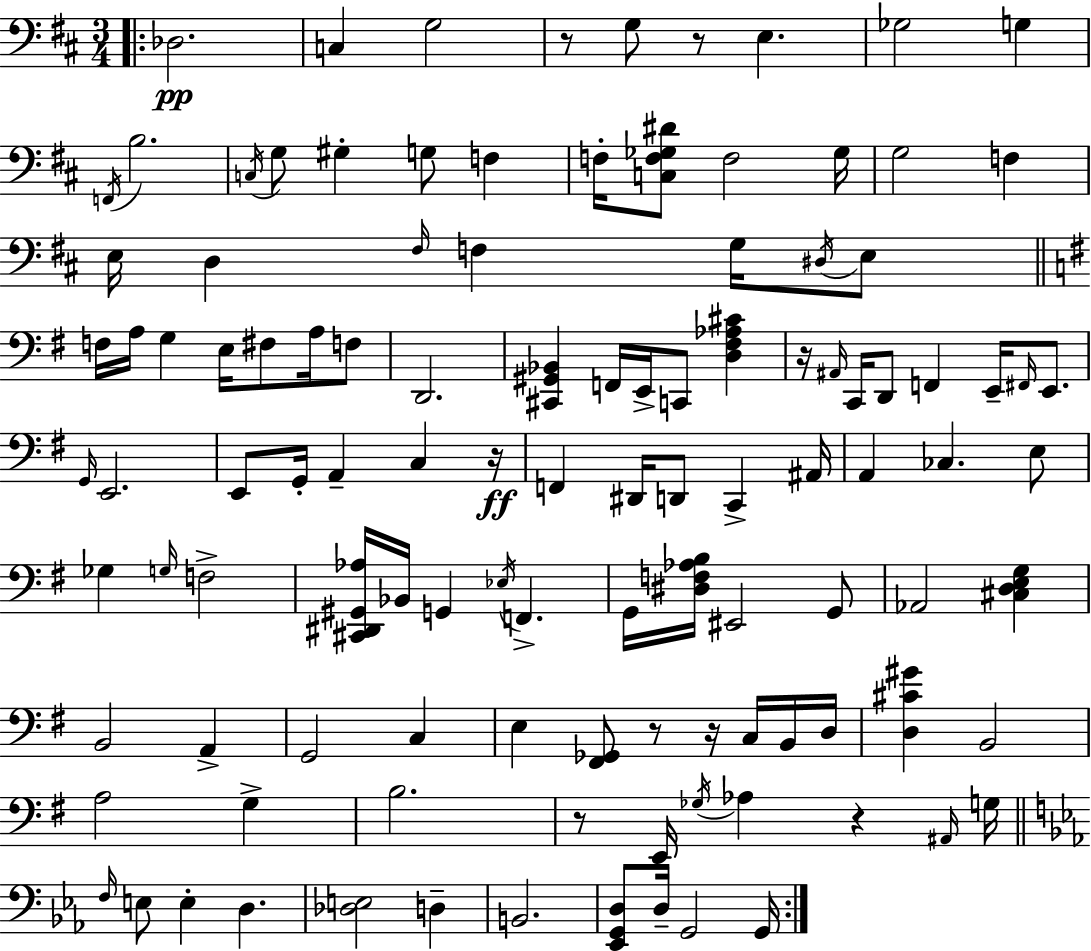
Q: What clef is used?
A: bass